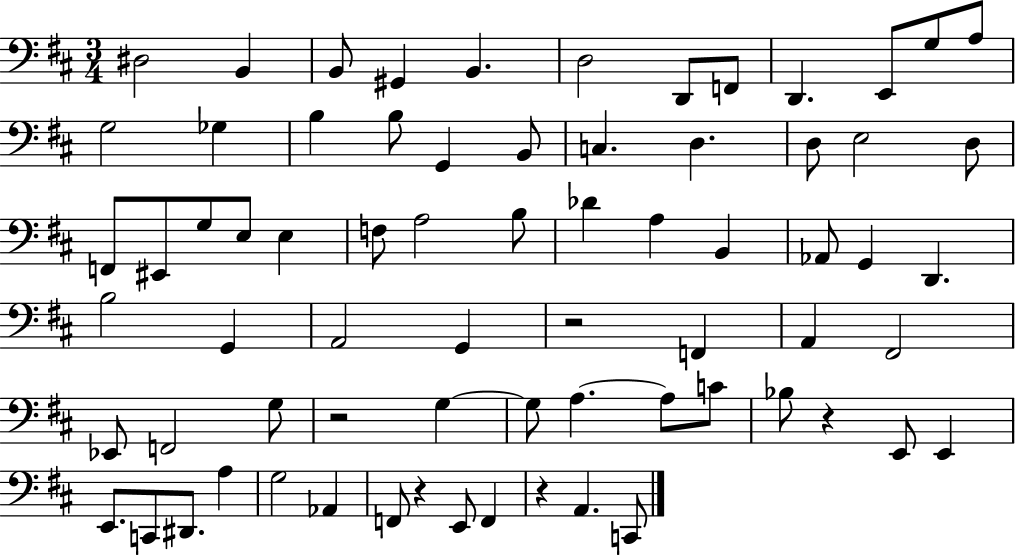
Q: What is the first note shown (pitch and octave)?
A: D#3